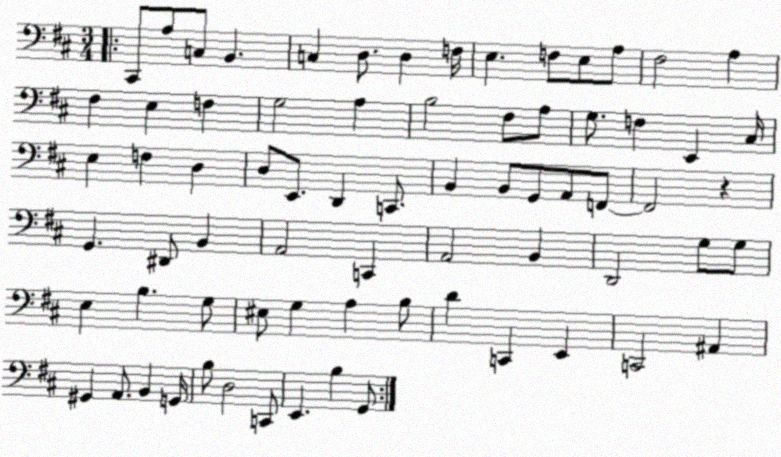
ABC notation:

X:1
T:
M:3/4
L:1/8
K:D clef=bass
|: C,, A, =C, B,,3 | =C,2 D,3/2 D,2 =F,/2 | E,3 =F, E, A, | F,4 A,2 |
F,2 E,2 =F,2 | G,4 A,2 | B,4 F, A, | G,3/2 =F,2 E,,2 C,/2 |
E,2 =F,2 D,2 | D, E,,3/2 D,,2 =C,,3/2 | B,,2 B,, G,, A,, =F,,- | =F,,4 z2 |
G,,3 ^D,, B,,2 | A,,4 =C,,2 | A,,4 B,,2 | D,,4 G, G, |
E,2 B,3 G, | ^E, G,2 A,2 B, | D2 =C,,2 E,,2 | =C,,4 ^A,,2 |
^G,,2 A,,3/2 B,,2 =G,,/2 | B, D,4 =C,, | E,,3 B,2 G,, :|